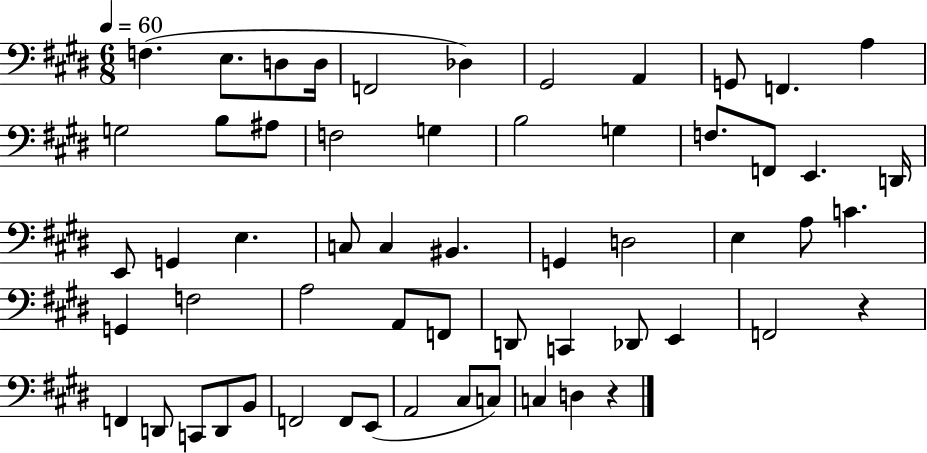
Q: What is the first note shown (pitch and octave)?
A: F3